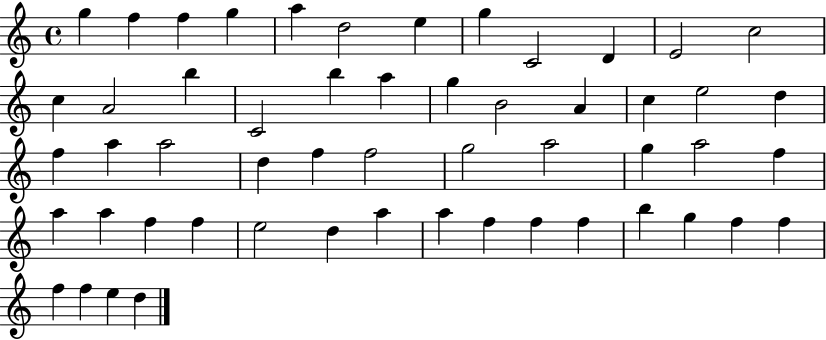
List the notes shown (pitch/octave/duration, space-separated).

G5/q F5/q F5/q G5/q A5/q D5/h E5/q G5/q C4/h D4/q E4/h C5/h C5/q A4/h B5/q C4/h B5/q A5/q G5/q B4/h A4/q C5/q E5/h D5/q F5/q A5/q A5/h D5/q F5/q F5/h G5/h A5/h G5/q A5/h F5/q A5/q A5/q F5/q F5/q E5/h D5/q A5/q A5/q F5/q F5/q F5/q B5/q G5/q F5/q F5/q F5/q F5/q E5/q D5/q